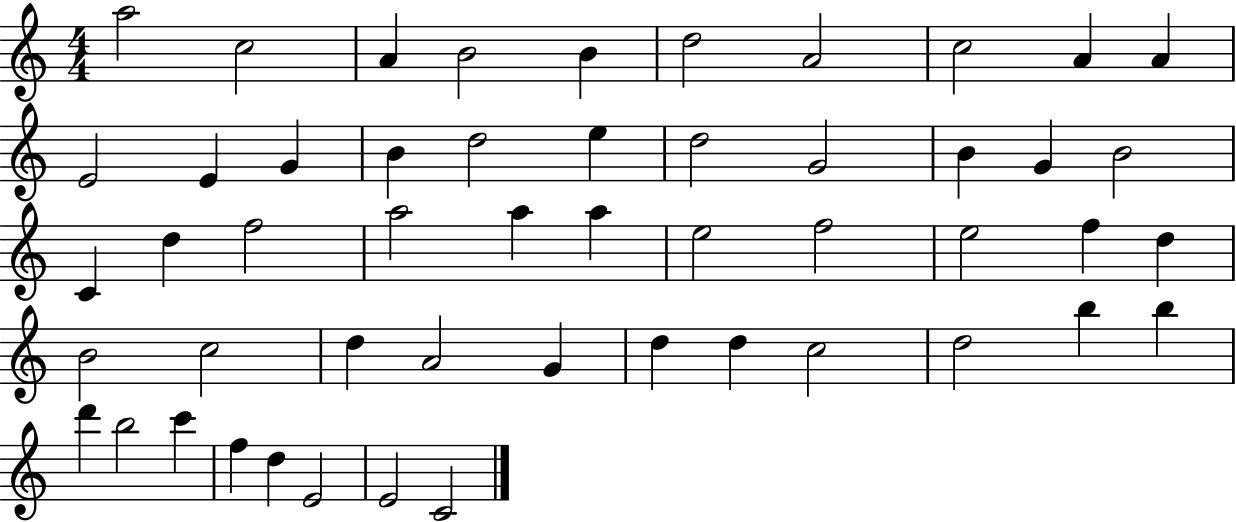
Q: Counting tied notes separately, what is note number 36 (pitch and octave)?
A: A4